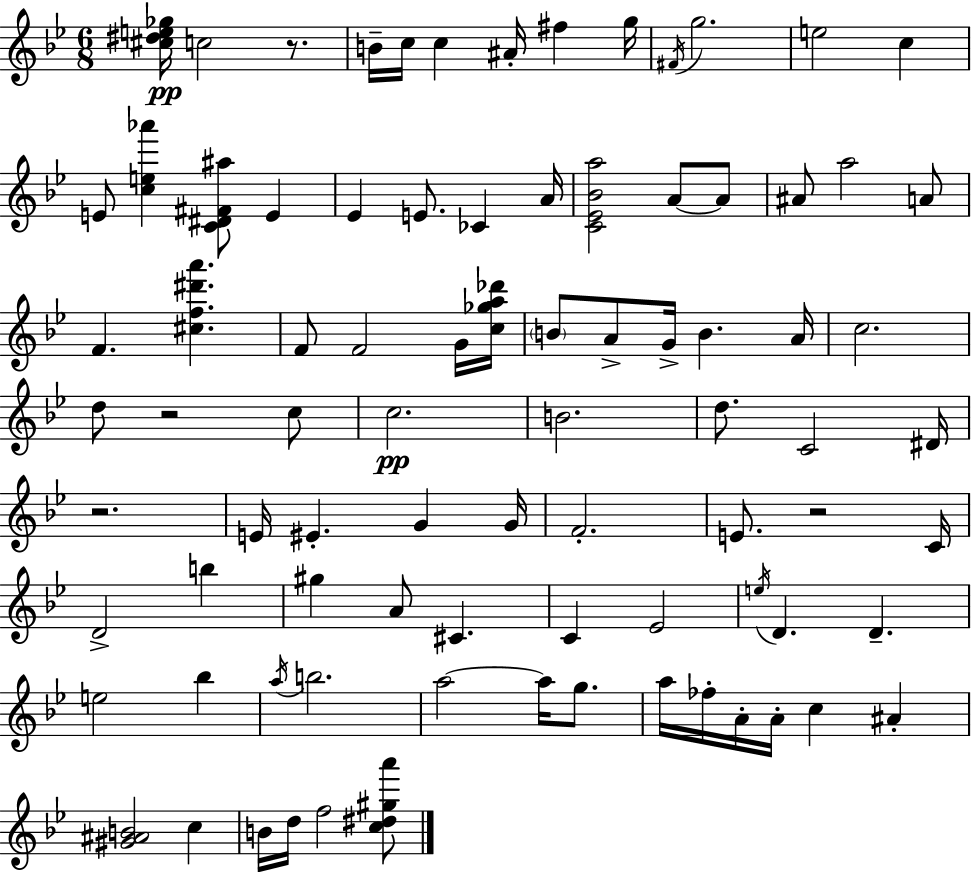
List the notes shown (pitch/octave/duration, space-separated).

[C#5,D#5,E5,Gb5]/s C5/h R/e. B4/s C5/s C5/q A#4/s F#5/q G5/s {F#4/s} G5/h. E5/h C5/q E4/e [C5,E5,Ab6]/q [C4,D#4,F#4,A#5]/e E4/q Eb4/q E4/e. Cb4/q A4/s [C4,Eb4,Bb4,A5]/h A4/e A4/e A#4/e A5/h A4/e F4/q. [C#5,F5,D#6,A6]/q. F4/e F4/h G4/s [C5,Gb5,A5,Db6]/s B4/e A4/e G4/s B4/q. A4/s C5/h. D5/e R/h C5/e C5/h. B4/h. D5/e. C4/h D#4/s R/h. E4/s E#4/q. G4/q G4/s F4/h. E4/e. R/h C4/s D4/h B5/q G#5/q A4/e C#4/q. C4/q Eb4/h {E5/s} D4/q. D4/q. E5/h Bb5/q {A5/s} B5/h. A5/h A5/s G5/e. A5/s Fb5/s A4/s A4/s C5/q A#4/q [G#4,A#4,B4]/h C5/q B4/s D5/s F5/h [C5,D#5,G#5,A6]/e